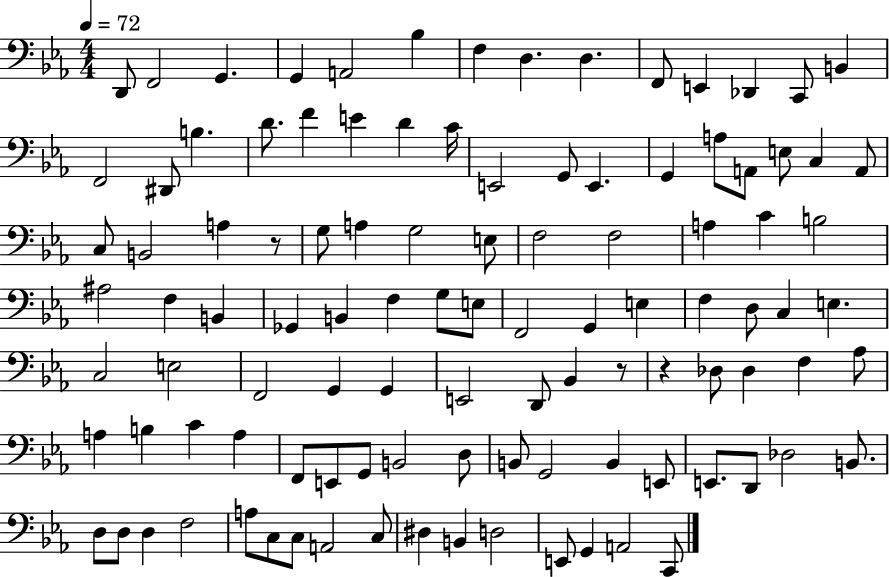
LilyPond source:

{
  \clef bass
  \numericTimeSignature
  \time 4/4
  \key ees \major
  \tempo 4 = 72
  d,8 f,2 g,4. | g,4 a,2 bes4 | f4 d4. d4. | f,8 e,4 des,4 c,8 b,4 | \break f,2 dis,8 b4. | d'8. f'4 e'4 d'4 c'16 | e,2 g,8 e,4. | g,4 a8 a,8 e8 c4 a,8 | \break c8 b,2 a4 r8 | g8 a4 g2 e8 | f2 f2 | a4 c'4 b2 | \break ais2 f4 b,4 | ges,4 b,4 f4 g8 e8 | f,2 g,4 e4 | f4 d8 c4 e4. | \break c2 e2 | f,2 g,4 g,4 | e,2 d,8 bes,4 r8 | r4 des8 des4 f4 aes8 | \break a4 b4 c'4 a4 | f,8 e,8 g,8 b,2 d8 | b,8 g,2 b,4 e,8 | e,8. d,8 des2 b,8. | \break d8 d8 d4 f2 | a8 c8 c8 a,2 c8 | dis4 b,4 d2 | e,8 g,4 a,2 c,8 | \break \bar "|."
}